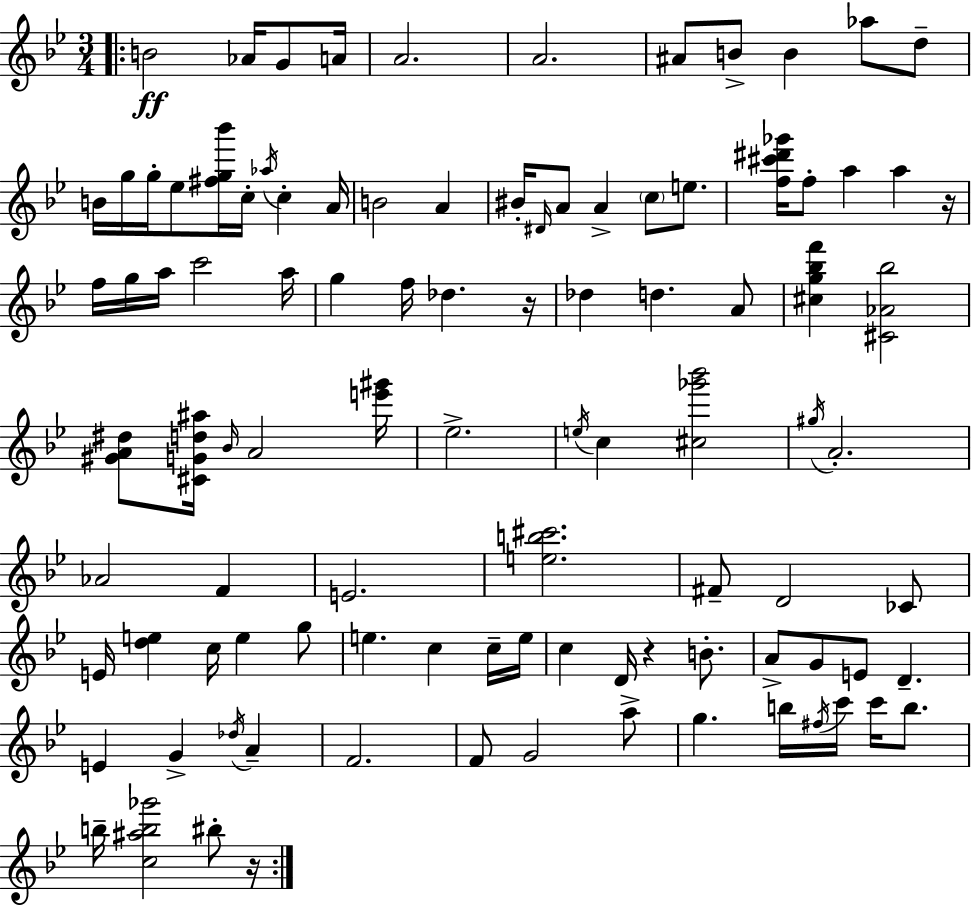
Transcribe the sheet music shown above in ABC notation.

X:1
T:
M:3/4
L:1/8
K:Gm
|: !ff!=B4 _A/2 G =A/2 | A6 | A6 | ^A !accent!=B =B2 _a !tenuto!d |
=B/2 g/2 .g/2 e [^fg_b']/2 .c/2 {/_a/2} .c2 =A/2 | =B4 A2 | .^B/2 {^D/2} A !accent!A2 c =e3/2 | [f^c'^d'_g']/2 .f a2 a2 z/2 |
f/2 g/2 a/2 c'4 a/2 | g2 f/2 _d3 z/2 | _d2 =d3 A | [^cgbf']2 [^C_Ab]4 |
[^GA^d] [^C=G=d^a]/2 {B/2} =A4 [=e'^g']/2 | !accent!e6 | {/=e/2} c2 [^c_g'b']4 | {/^g/2} .A6 |
_A4 F2 | =E6 | [=e=b^c']6 | !tenuto!^F D4 _C |
=E/2 [d=e]2 c/2 =e2 g | =e3 c2 !tenuto!c/2 =e/2 | c2 D/2 z2 .=B3/2 | !accent!A G =E !tenuto!D3 |
=E2 !accent!G2 {/_d/2} !tenuto!A2 | F6 | F G4 !accent!a | g3 =b/2 {/^f/2} c'/2 c'/2 =b3/2 |
!tenuto!=b/2 [c^a=b_g']4 .^b z/2 :|